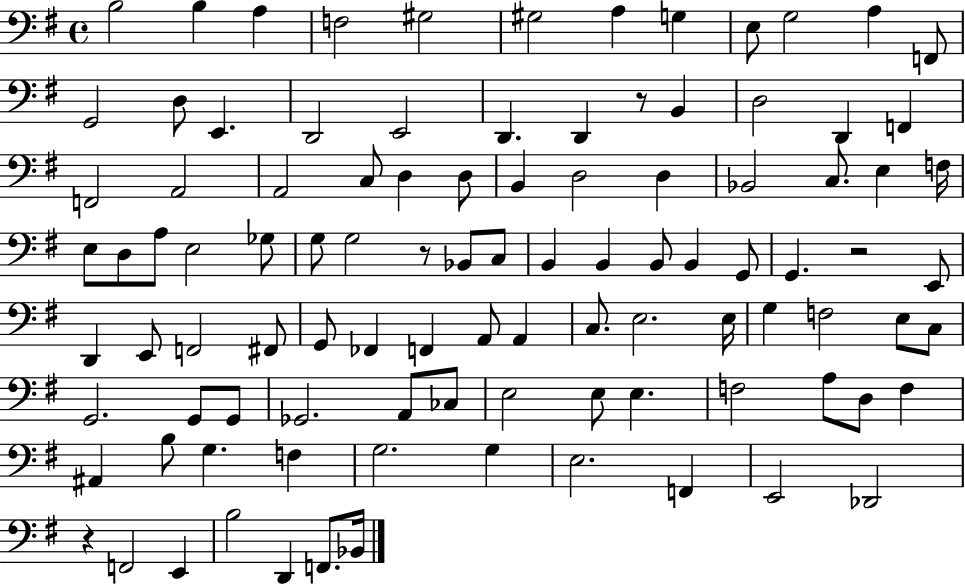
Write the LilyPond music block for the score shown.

{
  \clef bass
  \time 4/4
  \defaultTimeSignature
  \key g \major
  b2 b4 a4 | f2 gis2 | gis2 a4 g4 | e8 g2 a4 f,8 | \break g,2 d8 e,4. | d,2 e,2 | d,4. d,4 r8 b,4 | d2 d,4 f,4 | \break f,2 a,2 | a,2 c8 d4 d8 | b,4 d2 d4 | bes,2 c8. e4 f16 | \break e8 d8 a8 e2 ges8 | g8 g2 r8 bes,8 c8 | b,4 b,4 b,8 b,4 g,8 | g,4. r2 e,8 | \break d,4 e,8 f,2 fis,8 | g,8 fes,4 f,4 a,8 a,4 | c8. e2. e16 | g4 f2 e8 c8 | \break g,2. g,8 g,8 | ges,2. a,8 ces8 | e2 e8 e4. | f2 a8 d8 f4 | \break ais,4 b8 g4. f4 | g2. g4 | e2. f,4 | e,2 des,2 | \break r4 f,2 e,4 | b2 d,4 f,8. bes,16 | \bar "|."
}